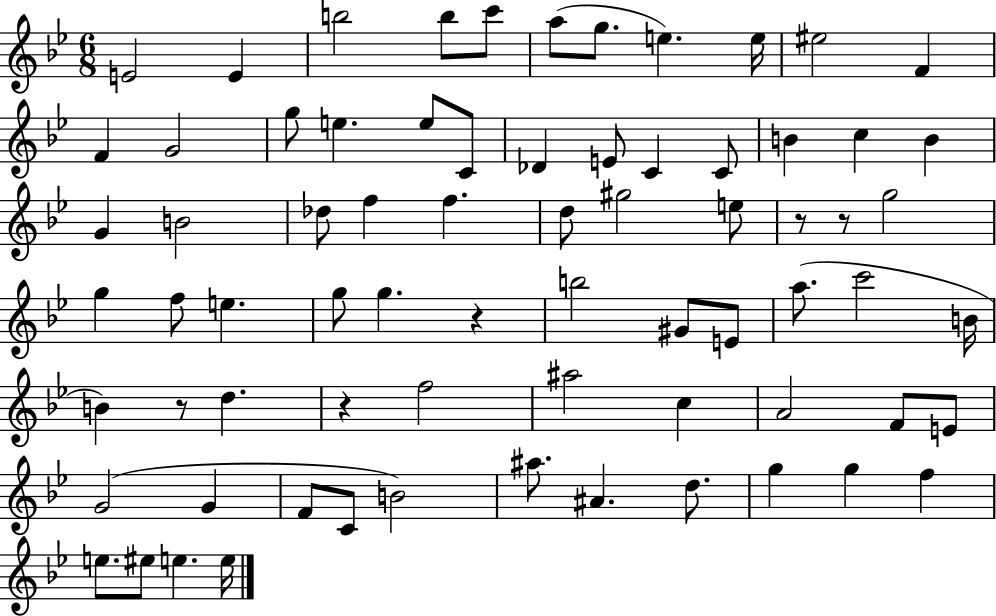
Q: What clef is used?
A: treble